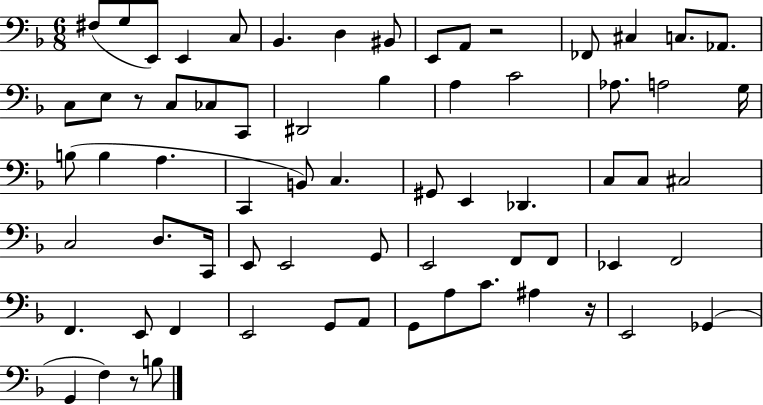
F#3/e G3/e E2/e E2/q C3/e Bb2/q. D3/q B#2/e E2/e A2/e R/h Fb2/e C#3/q C3/e. Ab2/e. C3/e E3/e R/e C3/e Cb3/e C2/e D#2/h Bb3/q A3/q C4/h Ab3/e. A3/h G3/s B3/e B3/q A3/q. C2/q B2/e C3/q. G#2/e E2/q Db2/q. C3/e C3/e C#3/h C3/h D3/e. C2/s E2/e E2/h G2/e E2/h F2/e F2/e Eb2/q F2/h F2/q. E2/e F2/q E2/h G2/e A2/e G2/e A3/e C4/e. A#3/q R/s E2/h Gb2/q G2/q F3/q R/e B3/e